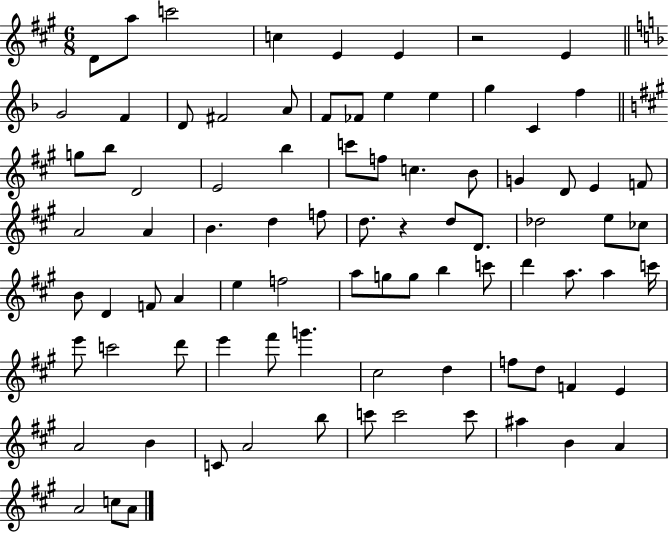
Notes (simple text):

D4/e A5/e C6/h C5/q E4/q E4/q R/h E4/q G4/h F4/q D4/e F#4/h A4/e F4/e Fb4/e E5/q E5/q G5/q C4/q F5/q G5/e B5/e D4/h E4/h B5/q C6/e F5/e C5/q. B4/e G4/q D4/e E4/q F4/e A4/h A4/q B4/q. D5/q F5/e D5/e. R/q D5/e D4/e. Db5/h E5/e Cb5/e B4/e D4/q F4/e A4/q E5/q F5/h A5/e G5/e G5/e B5/q C6/e D6/q A5/e. A5/q C6/s E6/e C6/h D6/e E6/q F#6/e G6/q. C#5/h D5/q F5/e D5/e F4/q E4/q A4/h B4/q C4/e A4/h B5/e C6/e C6/h C6/e A#5/q B4/q A4/q A4/h C5/e A4/e